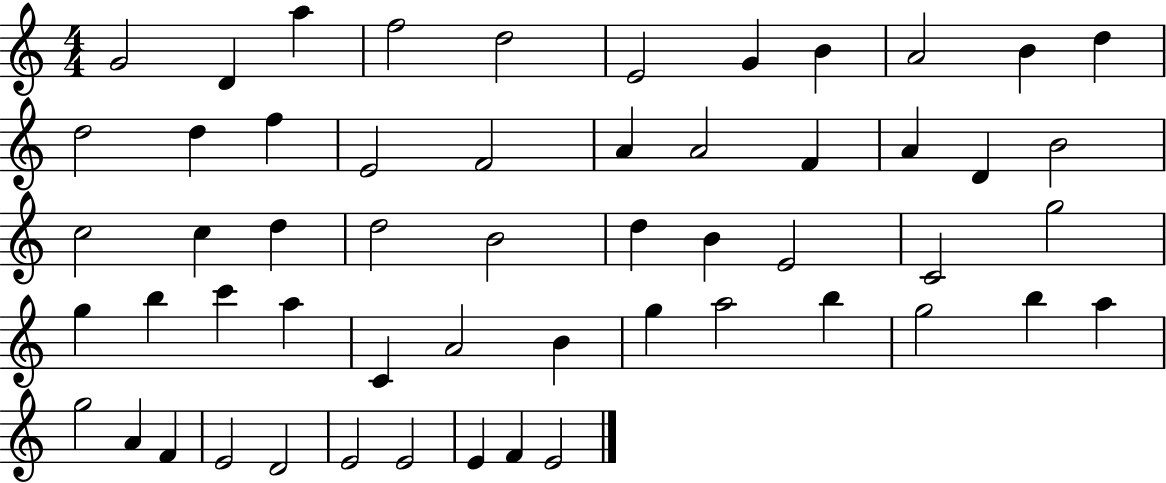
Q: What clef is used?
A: treble